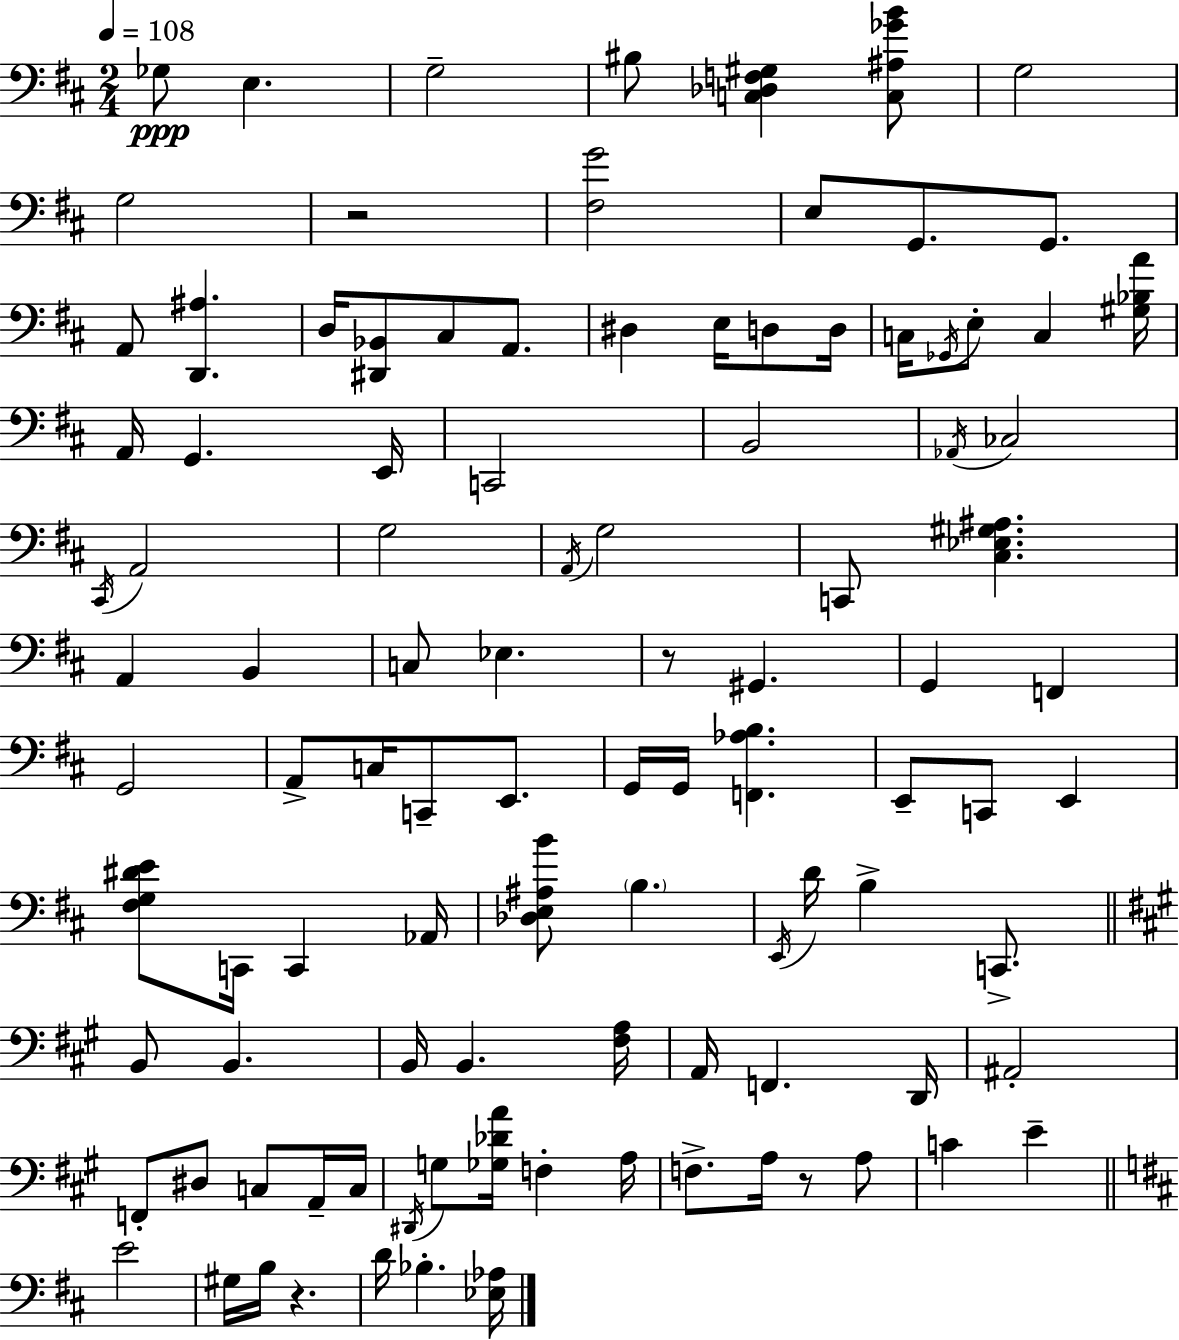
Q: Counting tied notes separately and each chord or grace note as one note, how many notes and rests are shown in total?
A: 103